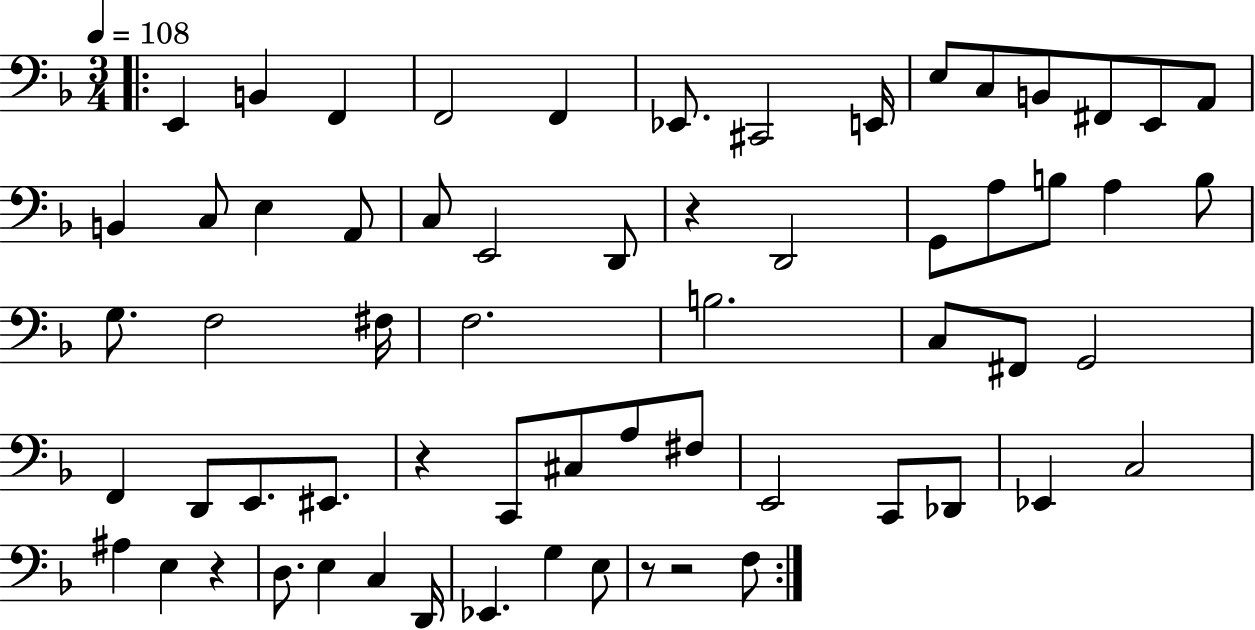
{
  \clef bass
  \numericTimeSignature
  \time 3/4
  \key f \major
  \tempo 4 = 108
  \repeat volta 2 { \bar ".|:" e,4 b,4 f,4 | f,2 f,4 | ees,8. cis,2 e,16 | e8 c8 b,8 fis,8 e,8 a,8 | \break b,4 c8 e4 a,8 | c8 e,2 d,8 | r4 d,2 | g,8 a8 b8 a4 b8 | \break g8. f2 fis16 | f2. | b2. | c8 fis,8 g,2 | \break f,4 d,8 e,8. eis,8. | r4 c,8 cis8 a8 fis8 | e,2 c,8 des,8 | ees,4 c2 | \break ais4 e4 r4 | d8. e4 c4 d,16 | ees,4. g4 e8 | r8 r2 f8 | \break }
}